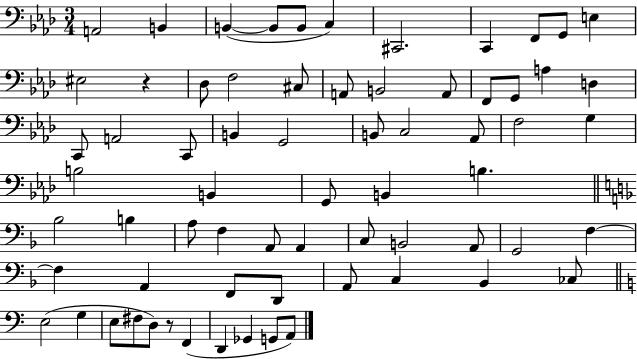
A2/h B2/q B2/q B2/e B2/e C3/q C#2/h. C2/q F2/e G2/e E3/q E#3/h R/q Db3/e F3/h C#3/e A2/e B2/h A2/e F2/e G2/e A3/q D3/q C2/e A2/h C2/e B2/q G2/h B2/e C3/h Ab2/e F3/h G3/q B3/h B2/q G2/e B2/q B3/q. Bb3/h B3/q A3/e F3/q A2/e A2/q C3/e B2/h A2/e G2/h F3/q F3/q A2/q F2/e D2/e A2/e C3/q Bb2/q Cb3/e E3/h G3/q E3/e F#3/e D3/e R/e F2/q D2/q Gb2/q G2/e A2/e